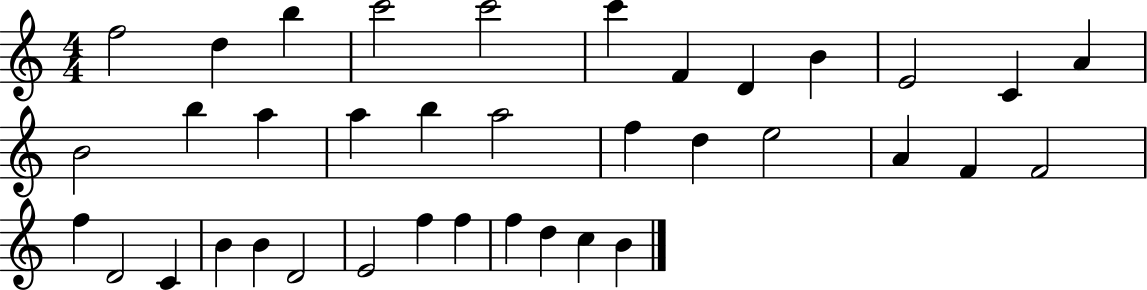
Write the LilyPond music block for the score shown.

{
  \clef treble
  \numericTimeSignature
  \time 4/4
  \key c \major
  f''2 d''4 b''4 | c'''2 c'''2 | c'''4 f'4 d'4 b'4 | e'2 c'4 a'4 | \break b'2 b''4 a''4 | a''4 b''4 a''2 | f''4 d''4 e''2 | a'4 f'4 f'2 | \break f''4 d'2 c'4 | b'4 b'4 d'2 | e'2 f''4 f''4 | f''4 d''4 c''4 b'4 | \break \bar "|."
}